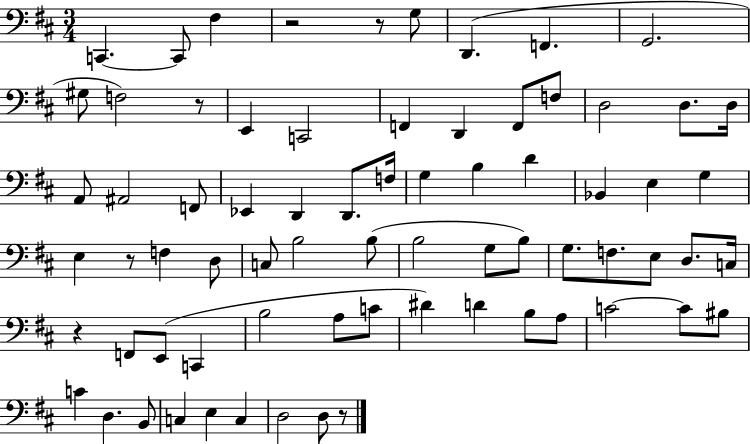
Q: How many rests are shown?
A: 6